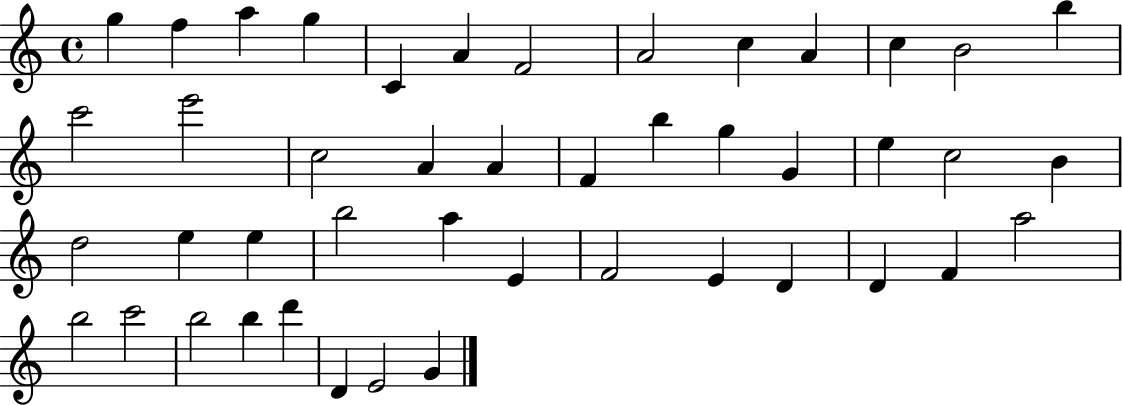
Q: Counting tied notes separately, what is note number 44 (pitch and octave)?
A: E4